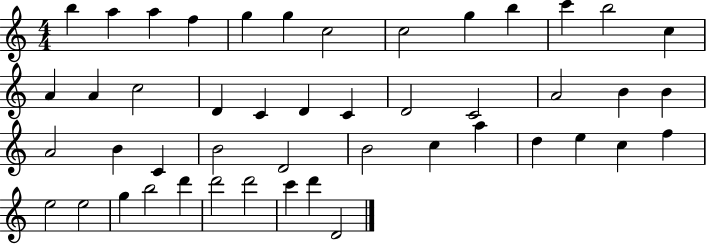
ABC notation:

X:1
T:
M:4/4
L:1/8
K:C
b2 a2 a2 f2 | g2 g2 c4 | c4 g2 b2 | c'2 b4 c2 |
A2 A2 c4 | D2 C2 D2 C2 | D4 C4 | A4 B2 B2 |
A4 B2 C2 | B4 D4 | B4 c2 a2 | d2 e2 c2 f2 |
e4 e4 | g2 b4 d'2 | d'4 d'4 | c'2 d'2 D4 |]